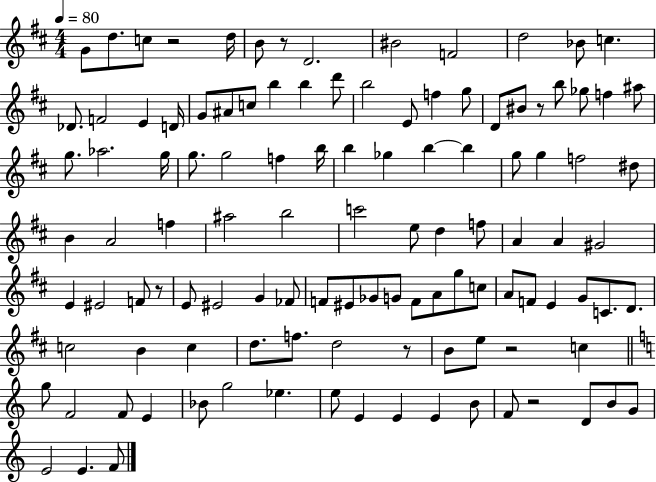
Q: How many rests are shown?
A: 7